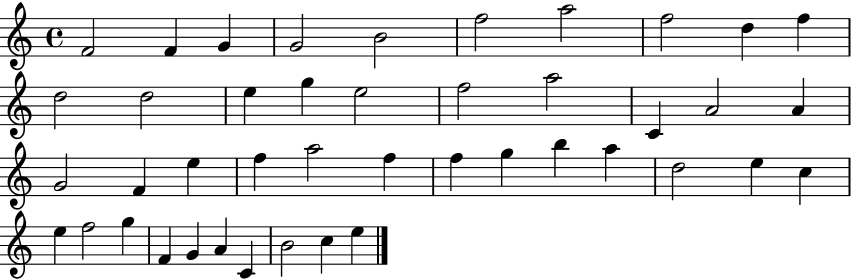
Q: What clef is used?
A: treble